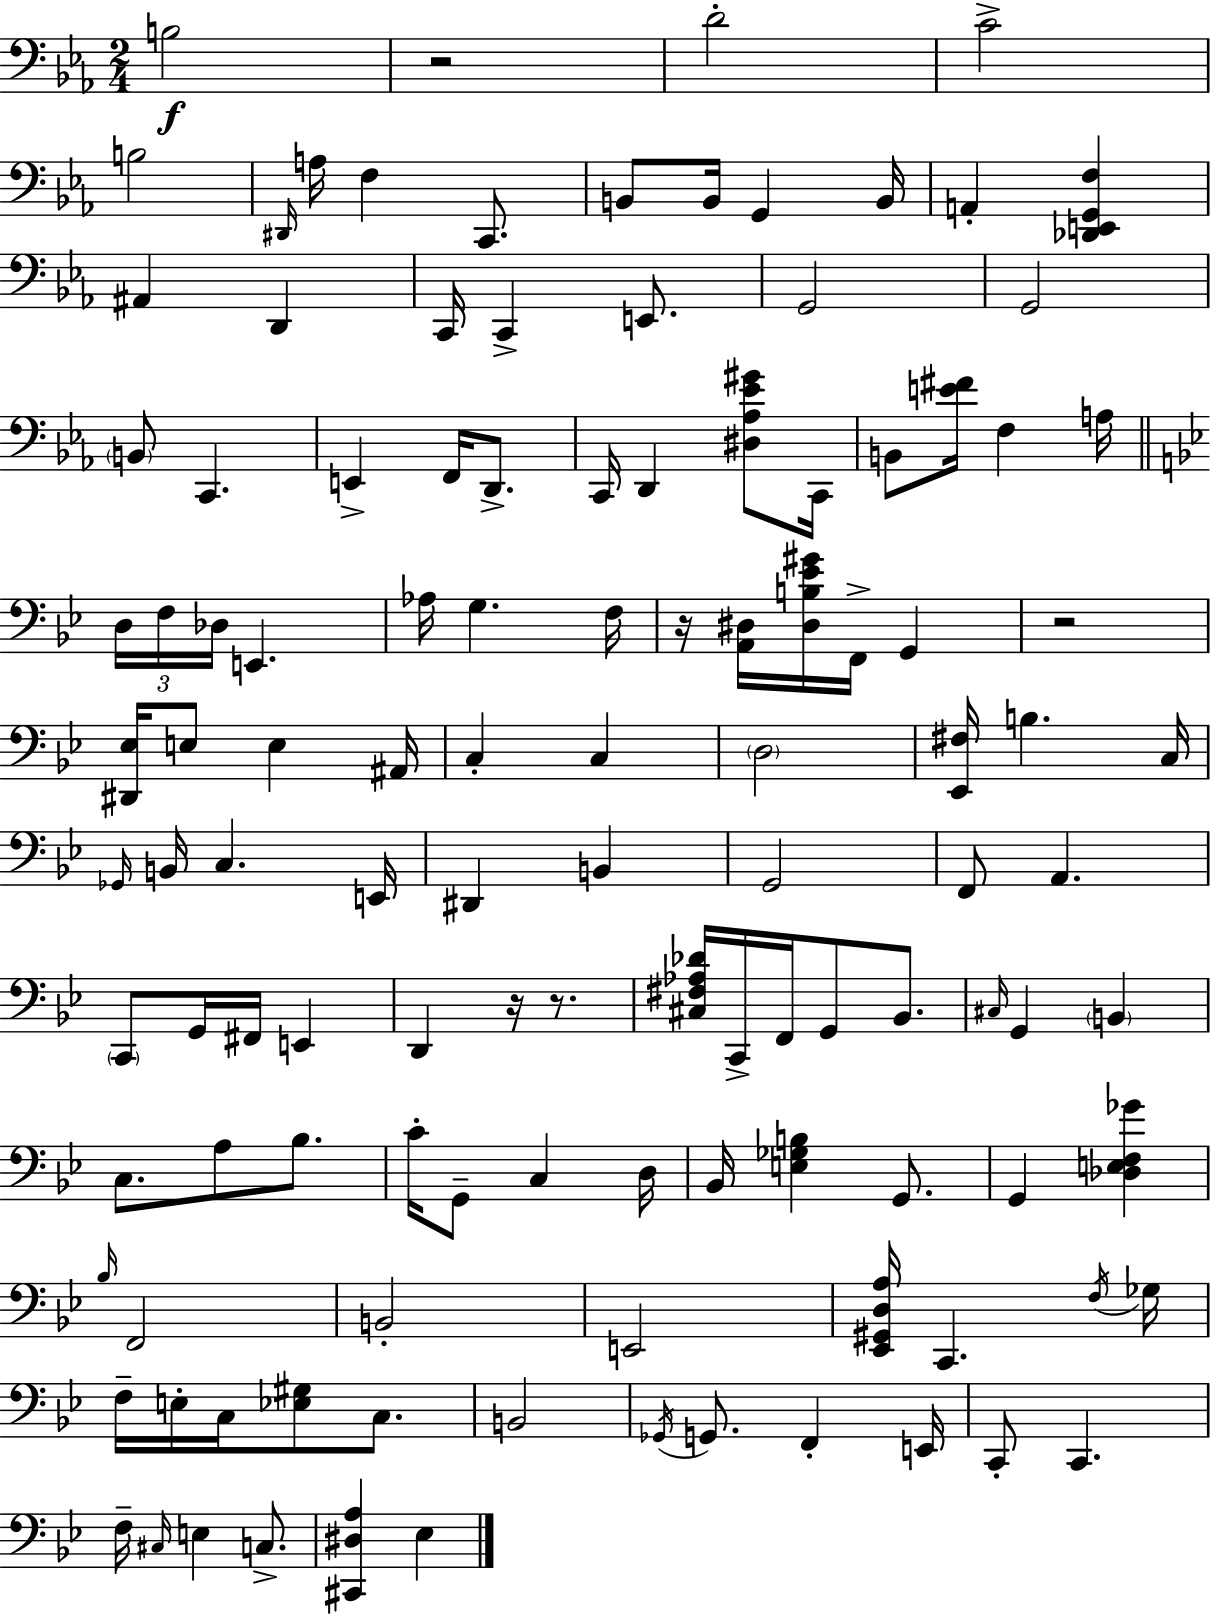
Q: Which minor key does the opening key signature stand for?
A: C minor